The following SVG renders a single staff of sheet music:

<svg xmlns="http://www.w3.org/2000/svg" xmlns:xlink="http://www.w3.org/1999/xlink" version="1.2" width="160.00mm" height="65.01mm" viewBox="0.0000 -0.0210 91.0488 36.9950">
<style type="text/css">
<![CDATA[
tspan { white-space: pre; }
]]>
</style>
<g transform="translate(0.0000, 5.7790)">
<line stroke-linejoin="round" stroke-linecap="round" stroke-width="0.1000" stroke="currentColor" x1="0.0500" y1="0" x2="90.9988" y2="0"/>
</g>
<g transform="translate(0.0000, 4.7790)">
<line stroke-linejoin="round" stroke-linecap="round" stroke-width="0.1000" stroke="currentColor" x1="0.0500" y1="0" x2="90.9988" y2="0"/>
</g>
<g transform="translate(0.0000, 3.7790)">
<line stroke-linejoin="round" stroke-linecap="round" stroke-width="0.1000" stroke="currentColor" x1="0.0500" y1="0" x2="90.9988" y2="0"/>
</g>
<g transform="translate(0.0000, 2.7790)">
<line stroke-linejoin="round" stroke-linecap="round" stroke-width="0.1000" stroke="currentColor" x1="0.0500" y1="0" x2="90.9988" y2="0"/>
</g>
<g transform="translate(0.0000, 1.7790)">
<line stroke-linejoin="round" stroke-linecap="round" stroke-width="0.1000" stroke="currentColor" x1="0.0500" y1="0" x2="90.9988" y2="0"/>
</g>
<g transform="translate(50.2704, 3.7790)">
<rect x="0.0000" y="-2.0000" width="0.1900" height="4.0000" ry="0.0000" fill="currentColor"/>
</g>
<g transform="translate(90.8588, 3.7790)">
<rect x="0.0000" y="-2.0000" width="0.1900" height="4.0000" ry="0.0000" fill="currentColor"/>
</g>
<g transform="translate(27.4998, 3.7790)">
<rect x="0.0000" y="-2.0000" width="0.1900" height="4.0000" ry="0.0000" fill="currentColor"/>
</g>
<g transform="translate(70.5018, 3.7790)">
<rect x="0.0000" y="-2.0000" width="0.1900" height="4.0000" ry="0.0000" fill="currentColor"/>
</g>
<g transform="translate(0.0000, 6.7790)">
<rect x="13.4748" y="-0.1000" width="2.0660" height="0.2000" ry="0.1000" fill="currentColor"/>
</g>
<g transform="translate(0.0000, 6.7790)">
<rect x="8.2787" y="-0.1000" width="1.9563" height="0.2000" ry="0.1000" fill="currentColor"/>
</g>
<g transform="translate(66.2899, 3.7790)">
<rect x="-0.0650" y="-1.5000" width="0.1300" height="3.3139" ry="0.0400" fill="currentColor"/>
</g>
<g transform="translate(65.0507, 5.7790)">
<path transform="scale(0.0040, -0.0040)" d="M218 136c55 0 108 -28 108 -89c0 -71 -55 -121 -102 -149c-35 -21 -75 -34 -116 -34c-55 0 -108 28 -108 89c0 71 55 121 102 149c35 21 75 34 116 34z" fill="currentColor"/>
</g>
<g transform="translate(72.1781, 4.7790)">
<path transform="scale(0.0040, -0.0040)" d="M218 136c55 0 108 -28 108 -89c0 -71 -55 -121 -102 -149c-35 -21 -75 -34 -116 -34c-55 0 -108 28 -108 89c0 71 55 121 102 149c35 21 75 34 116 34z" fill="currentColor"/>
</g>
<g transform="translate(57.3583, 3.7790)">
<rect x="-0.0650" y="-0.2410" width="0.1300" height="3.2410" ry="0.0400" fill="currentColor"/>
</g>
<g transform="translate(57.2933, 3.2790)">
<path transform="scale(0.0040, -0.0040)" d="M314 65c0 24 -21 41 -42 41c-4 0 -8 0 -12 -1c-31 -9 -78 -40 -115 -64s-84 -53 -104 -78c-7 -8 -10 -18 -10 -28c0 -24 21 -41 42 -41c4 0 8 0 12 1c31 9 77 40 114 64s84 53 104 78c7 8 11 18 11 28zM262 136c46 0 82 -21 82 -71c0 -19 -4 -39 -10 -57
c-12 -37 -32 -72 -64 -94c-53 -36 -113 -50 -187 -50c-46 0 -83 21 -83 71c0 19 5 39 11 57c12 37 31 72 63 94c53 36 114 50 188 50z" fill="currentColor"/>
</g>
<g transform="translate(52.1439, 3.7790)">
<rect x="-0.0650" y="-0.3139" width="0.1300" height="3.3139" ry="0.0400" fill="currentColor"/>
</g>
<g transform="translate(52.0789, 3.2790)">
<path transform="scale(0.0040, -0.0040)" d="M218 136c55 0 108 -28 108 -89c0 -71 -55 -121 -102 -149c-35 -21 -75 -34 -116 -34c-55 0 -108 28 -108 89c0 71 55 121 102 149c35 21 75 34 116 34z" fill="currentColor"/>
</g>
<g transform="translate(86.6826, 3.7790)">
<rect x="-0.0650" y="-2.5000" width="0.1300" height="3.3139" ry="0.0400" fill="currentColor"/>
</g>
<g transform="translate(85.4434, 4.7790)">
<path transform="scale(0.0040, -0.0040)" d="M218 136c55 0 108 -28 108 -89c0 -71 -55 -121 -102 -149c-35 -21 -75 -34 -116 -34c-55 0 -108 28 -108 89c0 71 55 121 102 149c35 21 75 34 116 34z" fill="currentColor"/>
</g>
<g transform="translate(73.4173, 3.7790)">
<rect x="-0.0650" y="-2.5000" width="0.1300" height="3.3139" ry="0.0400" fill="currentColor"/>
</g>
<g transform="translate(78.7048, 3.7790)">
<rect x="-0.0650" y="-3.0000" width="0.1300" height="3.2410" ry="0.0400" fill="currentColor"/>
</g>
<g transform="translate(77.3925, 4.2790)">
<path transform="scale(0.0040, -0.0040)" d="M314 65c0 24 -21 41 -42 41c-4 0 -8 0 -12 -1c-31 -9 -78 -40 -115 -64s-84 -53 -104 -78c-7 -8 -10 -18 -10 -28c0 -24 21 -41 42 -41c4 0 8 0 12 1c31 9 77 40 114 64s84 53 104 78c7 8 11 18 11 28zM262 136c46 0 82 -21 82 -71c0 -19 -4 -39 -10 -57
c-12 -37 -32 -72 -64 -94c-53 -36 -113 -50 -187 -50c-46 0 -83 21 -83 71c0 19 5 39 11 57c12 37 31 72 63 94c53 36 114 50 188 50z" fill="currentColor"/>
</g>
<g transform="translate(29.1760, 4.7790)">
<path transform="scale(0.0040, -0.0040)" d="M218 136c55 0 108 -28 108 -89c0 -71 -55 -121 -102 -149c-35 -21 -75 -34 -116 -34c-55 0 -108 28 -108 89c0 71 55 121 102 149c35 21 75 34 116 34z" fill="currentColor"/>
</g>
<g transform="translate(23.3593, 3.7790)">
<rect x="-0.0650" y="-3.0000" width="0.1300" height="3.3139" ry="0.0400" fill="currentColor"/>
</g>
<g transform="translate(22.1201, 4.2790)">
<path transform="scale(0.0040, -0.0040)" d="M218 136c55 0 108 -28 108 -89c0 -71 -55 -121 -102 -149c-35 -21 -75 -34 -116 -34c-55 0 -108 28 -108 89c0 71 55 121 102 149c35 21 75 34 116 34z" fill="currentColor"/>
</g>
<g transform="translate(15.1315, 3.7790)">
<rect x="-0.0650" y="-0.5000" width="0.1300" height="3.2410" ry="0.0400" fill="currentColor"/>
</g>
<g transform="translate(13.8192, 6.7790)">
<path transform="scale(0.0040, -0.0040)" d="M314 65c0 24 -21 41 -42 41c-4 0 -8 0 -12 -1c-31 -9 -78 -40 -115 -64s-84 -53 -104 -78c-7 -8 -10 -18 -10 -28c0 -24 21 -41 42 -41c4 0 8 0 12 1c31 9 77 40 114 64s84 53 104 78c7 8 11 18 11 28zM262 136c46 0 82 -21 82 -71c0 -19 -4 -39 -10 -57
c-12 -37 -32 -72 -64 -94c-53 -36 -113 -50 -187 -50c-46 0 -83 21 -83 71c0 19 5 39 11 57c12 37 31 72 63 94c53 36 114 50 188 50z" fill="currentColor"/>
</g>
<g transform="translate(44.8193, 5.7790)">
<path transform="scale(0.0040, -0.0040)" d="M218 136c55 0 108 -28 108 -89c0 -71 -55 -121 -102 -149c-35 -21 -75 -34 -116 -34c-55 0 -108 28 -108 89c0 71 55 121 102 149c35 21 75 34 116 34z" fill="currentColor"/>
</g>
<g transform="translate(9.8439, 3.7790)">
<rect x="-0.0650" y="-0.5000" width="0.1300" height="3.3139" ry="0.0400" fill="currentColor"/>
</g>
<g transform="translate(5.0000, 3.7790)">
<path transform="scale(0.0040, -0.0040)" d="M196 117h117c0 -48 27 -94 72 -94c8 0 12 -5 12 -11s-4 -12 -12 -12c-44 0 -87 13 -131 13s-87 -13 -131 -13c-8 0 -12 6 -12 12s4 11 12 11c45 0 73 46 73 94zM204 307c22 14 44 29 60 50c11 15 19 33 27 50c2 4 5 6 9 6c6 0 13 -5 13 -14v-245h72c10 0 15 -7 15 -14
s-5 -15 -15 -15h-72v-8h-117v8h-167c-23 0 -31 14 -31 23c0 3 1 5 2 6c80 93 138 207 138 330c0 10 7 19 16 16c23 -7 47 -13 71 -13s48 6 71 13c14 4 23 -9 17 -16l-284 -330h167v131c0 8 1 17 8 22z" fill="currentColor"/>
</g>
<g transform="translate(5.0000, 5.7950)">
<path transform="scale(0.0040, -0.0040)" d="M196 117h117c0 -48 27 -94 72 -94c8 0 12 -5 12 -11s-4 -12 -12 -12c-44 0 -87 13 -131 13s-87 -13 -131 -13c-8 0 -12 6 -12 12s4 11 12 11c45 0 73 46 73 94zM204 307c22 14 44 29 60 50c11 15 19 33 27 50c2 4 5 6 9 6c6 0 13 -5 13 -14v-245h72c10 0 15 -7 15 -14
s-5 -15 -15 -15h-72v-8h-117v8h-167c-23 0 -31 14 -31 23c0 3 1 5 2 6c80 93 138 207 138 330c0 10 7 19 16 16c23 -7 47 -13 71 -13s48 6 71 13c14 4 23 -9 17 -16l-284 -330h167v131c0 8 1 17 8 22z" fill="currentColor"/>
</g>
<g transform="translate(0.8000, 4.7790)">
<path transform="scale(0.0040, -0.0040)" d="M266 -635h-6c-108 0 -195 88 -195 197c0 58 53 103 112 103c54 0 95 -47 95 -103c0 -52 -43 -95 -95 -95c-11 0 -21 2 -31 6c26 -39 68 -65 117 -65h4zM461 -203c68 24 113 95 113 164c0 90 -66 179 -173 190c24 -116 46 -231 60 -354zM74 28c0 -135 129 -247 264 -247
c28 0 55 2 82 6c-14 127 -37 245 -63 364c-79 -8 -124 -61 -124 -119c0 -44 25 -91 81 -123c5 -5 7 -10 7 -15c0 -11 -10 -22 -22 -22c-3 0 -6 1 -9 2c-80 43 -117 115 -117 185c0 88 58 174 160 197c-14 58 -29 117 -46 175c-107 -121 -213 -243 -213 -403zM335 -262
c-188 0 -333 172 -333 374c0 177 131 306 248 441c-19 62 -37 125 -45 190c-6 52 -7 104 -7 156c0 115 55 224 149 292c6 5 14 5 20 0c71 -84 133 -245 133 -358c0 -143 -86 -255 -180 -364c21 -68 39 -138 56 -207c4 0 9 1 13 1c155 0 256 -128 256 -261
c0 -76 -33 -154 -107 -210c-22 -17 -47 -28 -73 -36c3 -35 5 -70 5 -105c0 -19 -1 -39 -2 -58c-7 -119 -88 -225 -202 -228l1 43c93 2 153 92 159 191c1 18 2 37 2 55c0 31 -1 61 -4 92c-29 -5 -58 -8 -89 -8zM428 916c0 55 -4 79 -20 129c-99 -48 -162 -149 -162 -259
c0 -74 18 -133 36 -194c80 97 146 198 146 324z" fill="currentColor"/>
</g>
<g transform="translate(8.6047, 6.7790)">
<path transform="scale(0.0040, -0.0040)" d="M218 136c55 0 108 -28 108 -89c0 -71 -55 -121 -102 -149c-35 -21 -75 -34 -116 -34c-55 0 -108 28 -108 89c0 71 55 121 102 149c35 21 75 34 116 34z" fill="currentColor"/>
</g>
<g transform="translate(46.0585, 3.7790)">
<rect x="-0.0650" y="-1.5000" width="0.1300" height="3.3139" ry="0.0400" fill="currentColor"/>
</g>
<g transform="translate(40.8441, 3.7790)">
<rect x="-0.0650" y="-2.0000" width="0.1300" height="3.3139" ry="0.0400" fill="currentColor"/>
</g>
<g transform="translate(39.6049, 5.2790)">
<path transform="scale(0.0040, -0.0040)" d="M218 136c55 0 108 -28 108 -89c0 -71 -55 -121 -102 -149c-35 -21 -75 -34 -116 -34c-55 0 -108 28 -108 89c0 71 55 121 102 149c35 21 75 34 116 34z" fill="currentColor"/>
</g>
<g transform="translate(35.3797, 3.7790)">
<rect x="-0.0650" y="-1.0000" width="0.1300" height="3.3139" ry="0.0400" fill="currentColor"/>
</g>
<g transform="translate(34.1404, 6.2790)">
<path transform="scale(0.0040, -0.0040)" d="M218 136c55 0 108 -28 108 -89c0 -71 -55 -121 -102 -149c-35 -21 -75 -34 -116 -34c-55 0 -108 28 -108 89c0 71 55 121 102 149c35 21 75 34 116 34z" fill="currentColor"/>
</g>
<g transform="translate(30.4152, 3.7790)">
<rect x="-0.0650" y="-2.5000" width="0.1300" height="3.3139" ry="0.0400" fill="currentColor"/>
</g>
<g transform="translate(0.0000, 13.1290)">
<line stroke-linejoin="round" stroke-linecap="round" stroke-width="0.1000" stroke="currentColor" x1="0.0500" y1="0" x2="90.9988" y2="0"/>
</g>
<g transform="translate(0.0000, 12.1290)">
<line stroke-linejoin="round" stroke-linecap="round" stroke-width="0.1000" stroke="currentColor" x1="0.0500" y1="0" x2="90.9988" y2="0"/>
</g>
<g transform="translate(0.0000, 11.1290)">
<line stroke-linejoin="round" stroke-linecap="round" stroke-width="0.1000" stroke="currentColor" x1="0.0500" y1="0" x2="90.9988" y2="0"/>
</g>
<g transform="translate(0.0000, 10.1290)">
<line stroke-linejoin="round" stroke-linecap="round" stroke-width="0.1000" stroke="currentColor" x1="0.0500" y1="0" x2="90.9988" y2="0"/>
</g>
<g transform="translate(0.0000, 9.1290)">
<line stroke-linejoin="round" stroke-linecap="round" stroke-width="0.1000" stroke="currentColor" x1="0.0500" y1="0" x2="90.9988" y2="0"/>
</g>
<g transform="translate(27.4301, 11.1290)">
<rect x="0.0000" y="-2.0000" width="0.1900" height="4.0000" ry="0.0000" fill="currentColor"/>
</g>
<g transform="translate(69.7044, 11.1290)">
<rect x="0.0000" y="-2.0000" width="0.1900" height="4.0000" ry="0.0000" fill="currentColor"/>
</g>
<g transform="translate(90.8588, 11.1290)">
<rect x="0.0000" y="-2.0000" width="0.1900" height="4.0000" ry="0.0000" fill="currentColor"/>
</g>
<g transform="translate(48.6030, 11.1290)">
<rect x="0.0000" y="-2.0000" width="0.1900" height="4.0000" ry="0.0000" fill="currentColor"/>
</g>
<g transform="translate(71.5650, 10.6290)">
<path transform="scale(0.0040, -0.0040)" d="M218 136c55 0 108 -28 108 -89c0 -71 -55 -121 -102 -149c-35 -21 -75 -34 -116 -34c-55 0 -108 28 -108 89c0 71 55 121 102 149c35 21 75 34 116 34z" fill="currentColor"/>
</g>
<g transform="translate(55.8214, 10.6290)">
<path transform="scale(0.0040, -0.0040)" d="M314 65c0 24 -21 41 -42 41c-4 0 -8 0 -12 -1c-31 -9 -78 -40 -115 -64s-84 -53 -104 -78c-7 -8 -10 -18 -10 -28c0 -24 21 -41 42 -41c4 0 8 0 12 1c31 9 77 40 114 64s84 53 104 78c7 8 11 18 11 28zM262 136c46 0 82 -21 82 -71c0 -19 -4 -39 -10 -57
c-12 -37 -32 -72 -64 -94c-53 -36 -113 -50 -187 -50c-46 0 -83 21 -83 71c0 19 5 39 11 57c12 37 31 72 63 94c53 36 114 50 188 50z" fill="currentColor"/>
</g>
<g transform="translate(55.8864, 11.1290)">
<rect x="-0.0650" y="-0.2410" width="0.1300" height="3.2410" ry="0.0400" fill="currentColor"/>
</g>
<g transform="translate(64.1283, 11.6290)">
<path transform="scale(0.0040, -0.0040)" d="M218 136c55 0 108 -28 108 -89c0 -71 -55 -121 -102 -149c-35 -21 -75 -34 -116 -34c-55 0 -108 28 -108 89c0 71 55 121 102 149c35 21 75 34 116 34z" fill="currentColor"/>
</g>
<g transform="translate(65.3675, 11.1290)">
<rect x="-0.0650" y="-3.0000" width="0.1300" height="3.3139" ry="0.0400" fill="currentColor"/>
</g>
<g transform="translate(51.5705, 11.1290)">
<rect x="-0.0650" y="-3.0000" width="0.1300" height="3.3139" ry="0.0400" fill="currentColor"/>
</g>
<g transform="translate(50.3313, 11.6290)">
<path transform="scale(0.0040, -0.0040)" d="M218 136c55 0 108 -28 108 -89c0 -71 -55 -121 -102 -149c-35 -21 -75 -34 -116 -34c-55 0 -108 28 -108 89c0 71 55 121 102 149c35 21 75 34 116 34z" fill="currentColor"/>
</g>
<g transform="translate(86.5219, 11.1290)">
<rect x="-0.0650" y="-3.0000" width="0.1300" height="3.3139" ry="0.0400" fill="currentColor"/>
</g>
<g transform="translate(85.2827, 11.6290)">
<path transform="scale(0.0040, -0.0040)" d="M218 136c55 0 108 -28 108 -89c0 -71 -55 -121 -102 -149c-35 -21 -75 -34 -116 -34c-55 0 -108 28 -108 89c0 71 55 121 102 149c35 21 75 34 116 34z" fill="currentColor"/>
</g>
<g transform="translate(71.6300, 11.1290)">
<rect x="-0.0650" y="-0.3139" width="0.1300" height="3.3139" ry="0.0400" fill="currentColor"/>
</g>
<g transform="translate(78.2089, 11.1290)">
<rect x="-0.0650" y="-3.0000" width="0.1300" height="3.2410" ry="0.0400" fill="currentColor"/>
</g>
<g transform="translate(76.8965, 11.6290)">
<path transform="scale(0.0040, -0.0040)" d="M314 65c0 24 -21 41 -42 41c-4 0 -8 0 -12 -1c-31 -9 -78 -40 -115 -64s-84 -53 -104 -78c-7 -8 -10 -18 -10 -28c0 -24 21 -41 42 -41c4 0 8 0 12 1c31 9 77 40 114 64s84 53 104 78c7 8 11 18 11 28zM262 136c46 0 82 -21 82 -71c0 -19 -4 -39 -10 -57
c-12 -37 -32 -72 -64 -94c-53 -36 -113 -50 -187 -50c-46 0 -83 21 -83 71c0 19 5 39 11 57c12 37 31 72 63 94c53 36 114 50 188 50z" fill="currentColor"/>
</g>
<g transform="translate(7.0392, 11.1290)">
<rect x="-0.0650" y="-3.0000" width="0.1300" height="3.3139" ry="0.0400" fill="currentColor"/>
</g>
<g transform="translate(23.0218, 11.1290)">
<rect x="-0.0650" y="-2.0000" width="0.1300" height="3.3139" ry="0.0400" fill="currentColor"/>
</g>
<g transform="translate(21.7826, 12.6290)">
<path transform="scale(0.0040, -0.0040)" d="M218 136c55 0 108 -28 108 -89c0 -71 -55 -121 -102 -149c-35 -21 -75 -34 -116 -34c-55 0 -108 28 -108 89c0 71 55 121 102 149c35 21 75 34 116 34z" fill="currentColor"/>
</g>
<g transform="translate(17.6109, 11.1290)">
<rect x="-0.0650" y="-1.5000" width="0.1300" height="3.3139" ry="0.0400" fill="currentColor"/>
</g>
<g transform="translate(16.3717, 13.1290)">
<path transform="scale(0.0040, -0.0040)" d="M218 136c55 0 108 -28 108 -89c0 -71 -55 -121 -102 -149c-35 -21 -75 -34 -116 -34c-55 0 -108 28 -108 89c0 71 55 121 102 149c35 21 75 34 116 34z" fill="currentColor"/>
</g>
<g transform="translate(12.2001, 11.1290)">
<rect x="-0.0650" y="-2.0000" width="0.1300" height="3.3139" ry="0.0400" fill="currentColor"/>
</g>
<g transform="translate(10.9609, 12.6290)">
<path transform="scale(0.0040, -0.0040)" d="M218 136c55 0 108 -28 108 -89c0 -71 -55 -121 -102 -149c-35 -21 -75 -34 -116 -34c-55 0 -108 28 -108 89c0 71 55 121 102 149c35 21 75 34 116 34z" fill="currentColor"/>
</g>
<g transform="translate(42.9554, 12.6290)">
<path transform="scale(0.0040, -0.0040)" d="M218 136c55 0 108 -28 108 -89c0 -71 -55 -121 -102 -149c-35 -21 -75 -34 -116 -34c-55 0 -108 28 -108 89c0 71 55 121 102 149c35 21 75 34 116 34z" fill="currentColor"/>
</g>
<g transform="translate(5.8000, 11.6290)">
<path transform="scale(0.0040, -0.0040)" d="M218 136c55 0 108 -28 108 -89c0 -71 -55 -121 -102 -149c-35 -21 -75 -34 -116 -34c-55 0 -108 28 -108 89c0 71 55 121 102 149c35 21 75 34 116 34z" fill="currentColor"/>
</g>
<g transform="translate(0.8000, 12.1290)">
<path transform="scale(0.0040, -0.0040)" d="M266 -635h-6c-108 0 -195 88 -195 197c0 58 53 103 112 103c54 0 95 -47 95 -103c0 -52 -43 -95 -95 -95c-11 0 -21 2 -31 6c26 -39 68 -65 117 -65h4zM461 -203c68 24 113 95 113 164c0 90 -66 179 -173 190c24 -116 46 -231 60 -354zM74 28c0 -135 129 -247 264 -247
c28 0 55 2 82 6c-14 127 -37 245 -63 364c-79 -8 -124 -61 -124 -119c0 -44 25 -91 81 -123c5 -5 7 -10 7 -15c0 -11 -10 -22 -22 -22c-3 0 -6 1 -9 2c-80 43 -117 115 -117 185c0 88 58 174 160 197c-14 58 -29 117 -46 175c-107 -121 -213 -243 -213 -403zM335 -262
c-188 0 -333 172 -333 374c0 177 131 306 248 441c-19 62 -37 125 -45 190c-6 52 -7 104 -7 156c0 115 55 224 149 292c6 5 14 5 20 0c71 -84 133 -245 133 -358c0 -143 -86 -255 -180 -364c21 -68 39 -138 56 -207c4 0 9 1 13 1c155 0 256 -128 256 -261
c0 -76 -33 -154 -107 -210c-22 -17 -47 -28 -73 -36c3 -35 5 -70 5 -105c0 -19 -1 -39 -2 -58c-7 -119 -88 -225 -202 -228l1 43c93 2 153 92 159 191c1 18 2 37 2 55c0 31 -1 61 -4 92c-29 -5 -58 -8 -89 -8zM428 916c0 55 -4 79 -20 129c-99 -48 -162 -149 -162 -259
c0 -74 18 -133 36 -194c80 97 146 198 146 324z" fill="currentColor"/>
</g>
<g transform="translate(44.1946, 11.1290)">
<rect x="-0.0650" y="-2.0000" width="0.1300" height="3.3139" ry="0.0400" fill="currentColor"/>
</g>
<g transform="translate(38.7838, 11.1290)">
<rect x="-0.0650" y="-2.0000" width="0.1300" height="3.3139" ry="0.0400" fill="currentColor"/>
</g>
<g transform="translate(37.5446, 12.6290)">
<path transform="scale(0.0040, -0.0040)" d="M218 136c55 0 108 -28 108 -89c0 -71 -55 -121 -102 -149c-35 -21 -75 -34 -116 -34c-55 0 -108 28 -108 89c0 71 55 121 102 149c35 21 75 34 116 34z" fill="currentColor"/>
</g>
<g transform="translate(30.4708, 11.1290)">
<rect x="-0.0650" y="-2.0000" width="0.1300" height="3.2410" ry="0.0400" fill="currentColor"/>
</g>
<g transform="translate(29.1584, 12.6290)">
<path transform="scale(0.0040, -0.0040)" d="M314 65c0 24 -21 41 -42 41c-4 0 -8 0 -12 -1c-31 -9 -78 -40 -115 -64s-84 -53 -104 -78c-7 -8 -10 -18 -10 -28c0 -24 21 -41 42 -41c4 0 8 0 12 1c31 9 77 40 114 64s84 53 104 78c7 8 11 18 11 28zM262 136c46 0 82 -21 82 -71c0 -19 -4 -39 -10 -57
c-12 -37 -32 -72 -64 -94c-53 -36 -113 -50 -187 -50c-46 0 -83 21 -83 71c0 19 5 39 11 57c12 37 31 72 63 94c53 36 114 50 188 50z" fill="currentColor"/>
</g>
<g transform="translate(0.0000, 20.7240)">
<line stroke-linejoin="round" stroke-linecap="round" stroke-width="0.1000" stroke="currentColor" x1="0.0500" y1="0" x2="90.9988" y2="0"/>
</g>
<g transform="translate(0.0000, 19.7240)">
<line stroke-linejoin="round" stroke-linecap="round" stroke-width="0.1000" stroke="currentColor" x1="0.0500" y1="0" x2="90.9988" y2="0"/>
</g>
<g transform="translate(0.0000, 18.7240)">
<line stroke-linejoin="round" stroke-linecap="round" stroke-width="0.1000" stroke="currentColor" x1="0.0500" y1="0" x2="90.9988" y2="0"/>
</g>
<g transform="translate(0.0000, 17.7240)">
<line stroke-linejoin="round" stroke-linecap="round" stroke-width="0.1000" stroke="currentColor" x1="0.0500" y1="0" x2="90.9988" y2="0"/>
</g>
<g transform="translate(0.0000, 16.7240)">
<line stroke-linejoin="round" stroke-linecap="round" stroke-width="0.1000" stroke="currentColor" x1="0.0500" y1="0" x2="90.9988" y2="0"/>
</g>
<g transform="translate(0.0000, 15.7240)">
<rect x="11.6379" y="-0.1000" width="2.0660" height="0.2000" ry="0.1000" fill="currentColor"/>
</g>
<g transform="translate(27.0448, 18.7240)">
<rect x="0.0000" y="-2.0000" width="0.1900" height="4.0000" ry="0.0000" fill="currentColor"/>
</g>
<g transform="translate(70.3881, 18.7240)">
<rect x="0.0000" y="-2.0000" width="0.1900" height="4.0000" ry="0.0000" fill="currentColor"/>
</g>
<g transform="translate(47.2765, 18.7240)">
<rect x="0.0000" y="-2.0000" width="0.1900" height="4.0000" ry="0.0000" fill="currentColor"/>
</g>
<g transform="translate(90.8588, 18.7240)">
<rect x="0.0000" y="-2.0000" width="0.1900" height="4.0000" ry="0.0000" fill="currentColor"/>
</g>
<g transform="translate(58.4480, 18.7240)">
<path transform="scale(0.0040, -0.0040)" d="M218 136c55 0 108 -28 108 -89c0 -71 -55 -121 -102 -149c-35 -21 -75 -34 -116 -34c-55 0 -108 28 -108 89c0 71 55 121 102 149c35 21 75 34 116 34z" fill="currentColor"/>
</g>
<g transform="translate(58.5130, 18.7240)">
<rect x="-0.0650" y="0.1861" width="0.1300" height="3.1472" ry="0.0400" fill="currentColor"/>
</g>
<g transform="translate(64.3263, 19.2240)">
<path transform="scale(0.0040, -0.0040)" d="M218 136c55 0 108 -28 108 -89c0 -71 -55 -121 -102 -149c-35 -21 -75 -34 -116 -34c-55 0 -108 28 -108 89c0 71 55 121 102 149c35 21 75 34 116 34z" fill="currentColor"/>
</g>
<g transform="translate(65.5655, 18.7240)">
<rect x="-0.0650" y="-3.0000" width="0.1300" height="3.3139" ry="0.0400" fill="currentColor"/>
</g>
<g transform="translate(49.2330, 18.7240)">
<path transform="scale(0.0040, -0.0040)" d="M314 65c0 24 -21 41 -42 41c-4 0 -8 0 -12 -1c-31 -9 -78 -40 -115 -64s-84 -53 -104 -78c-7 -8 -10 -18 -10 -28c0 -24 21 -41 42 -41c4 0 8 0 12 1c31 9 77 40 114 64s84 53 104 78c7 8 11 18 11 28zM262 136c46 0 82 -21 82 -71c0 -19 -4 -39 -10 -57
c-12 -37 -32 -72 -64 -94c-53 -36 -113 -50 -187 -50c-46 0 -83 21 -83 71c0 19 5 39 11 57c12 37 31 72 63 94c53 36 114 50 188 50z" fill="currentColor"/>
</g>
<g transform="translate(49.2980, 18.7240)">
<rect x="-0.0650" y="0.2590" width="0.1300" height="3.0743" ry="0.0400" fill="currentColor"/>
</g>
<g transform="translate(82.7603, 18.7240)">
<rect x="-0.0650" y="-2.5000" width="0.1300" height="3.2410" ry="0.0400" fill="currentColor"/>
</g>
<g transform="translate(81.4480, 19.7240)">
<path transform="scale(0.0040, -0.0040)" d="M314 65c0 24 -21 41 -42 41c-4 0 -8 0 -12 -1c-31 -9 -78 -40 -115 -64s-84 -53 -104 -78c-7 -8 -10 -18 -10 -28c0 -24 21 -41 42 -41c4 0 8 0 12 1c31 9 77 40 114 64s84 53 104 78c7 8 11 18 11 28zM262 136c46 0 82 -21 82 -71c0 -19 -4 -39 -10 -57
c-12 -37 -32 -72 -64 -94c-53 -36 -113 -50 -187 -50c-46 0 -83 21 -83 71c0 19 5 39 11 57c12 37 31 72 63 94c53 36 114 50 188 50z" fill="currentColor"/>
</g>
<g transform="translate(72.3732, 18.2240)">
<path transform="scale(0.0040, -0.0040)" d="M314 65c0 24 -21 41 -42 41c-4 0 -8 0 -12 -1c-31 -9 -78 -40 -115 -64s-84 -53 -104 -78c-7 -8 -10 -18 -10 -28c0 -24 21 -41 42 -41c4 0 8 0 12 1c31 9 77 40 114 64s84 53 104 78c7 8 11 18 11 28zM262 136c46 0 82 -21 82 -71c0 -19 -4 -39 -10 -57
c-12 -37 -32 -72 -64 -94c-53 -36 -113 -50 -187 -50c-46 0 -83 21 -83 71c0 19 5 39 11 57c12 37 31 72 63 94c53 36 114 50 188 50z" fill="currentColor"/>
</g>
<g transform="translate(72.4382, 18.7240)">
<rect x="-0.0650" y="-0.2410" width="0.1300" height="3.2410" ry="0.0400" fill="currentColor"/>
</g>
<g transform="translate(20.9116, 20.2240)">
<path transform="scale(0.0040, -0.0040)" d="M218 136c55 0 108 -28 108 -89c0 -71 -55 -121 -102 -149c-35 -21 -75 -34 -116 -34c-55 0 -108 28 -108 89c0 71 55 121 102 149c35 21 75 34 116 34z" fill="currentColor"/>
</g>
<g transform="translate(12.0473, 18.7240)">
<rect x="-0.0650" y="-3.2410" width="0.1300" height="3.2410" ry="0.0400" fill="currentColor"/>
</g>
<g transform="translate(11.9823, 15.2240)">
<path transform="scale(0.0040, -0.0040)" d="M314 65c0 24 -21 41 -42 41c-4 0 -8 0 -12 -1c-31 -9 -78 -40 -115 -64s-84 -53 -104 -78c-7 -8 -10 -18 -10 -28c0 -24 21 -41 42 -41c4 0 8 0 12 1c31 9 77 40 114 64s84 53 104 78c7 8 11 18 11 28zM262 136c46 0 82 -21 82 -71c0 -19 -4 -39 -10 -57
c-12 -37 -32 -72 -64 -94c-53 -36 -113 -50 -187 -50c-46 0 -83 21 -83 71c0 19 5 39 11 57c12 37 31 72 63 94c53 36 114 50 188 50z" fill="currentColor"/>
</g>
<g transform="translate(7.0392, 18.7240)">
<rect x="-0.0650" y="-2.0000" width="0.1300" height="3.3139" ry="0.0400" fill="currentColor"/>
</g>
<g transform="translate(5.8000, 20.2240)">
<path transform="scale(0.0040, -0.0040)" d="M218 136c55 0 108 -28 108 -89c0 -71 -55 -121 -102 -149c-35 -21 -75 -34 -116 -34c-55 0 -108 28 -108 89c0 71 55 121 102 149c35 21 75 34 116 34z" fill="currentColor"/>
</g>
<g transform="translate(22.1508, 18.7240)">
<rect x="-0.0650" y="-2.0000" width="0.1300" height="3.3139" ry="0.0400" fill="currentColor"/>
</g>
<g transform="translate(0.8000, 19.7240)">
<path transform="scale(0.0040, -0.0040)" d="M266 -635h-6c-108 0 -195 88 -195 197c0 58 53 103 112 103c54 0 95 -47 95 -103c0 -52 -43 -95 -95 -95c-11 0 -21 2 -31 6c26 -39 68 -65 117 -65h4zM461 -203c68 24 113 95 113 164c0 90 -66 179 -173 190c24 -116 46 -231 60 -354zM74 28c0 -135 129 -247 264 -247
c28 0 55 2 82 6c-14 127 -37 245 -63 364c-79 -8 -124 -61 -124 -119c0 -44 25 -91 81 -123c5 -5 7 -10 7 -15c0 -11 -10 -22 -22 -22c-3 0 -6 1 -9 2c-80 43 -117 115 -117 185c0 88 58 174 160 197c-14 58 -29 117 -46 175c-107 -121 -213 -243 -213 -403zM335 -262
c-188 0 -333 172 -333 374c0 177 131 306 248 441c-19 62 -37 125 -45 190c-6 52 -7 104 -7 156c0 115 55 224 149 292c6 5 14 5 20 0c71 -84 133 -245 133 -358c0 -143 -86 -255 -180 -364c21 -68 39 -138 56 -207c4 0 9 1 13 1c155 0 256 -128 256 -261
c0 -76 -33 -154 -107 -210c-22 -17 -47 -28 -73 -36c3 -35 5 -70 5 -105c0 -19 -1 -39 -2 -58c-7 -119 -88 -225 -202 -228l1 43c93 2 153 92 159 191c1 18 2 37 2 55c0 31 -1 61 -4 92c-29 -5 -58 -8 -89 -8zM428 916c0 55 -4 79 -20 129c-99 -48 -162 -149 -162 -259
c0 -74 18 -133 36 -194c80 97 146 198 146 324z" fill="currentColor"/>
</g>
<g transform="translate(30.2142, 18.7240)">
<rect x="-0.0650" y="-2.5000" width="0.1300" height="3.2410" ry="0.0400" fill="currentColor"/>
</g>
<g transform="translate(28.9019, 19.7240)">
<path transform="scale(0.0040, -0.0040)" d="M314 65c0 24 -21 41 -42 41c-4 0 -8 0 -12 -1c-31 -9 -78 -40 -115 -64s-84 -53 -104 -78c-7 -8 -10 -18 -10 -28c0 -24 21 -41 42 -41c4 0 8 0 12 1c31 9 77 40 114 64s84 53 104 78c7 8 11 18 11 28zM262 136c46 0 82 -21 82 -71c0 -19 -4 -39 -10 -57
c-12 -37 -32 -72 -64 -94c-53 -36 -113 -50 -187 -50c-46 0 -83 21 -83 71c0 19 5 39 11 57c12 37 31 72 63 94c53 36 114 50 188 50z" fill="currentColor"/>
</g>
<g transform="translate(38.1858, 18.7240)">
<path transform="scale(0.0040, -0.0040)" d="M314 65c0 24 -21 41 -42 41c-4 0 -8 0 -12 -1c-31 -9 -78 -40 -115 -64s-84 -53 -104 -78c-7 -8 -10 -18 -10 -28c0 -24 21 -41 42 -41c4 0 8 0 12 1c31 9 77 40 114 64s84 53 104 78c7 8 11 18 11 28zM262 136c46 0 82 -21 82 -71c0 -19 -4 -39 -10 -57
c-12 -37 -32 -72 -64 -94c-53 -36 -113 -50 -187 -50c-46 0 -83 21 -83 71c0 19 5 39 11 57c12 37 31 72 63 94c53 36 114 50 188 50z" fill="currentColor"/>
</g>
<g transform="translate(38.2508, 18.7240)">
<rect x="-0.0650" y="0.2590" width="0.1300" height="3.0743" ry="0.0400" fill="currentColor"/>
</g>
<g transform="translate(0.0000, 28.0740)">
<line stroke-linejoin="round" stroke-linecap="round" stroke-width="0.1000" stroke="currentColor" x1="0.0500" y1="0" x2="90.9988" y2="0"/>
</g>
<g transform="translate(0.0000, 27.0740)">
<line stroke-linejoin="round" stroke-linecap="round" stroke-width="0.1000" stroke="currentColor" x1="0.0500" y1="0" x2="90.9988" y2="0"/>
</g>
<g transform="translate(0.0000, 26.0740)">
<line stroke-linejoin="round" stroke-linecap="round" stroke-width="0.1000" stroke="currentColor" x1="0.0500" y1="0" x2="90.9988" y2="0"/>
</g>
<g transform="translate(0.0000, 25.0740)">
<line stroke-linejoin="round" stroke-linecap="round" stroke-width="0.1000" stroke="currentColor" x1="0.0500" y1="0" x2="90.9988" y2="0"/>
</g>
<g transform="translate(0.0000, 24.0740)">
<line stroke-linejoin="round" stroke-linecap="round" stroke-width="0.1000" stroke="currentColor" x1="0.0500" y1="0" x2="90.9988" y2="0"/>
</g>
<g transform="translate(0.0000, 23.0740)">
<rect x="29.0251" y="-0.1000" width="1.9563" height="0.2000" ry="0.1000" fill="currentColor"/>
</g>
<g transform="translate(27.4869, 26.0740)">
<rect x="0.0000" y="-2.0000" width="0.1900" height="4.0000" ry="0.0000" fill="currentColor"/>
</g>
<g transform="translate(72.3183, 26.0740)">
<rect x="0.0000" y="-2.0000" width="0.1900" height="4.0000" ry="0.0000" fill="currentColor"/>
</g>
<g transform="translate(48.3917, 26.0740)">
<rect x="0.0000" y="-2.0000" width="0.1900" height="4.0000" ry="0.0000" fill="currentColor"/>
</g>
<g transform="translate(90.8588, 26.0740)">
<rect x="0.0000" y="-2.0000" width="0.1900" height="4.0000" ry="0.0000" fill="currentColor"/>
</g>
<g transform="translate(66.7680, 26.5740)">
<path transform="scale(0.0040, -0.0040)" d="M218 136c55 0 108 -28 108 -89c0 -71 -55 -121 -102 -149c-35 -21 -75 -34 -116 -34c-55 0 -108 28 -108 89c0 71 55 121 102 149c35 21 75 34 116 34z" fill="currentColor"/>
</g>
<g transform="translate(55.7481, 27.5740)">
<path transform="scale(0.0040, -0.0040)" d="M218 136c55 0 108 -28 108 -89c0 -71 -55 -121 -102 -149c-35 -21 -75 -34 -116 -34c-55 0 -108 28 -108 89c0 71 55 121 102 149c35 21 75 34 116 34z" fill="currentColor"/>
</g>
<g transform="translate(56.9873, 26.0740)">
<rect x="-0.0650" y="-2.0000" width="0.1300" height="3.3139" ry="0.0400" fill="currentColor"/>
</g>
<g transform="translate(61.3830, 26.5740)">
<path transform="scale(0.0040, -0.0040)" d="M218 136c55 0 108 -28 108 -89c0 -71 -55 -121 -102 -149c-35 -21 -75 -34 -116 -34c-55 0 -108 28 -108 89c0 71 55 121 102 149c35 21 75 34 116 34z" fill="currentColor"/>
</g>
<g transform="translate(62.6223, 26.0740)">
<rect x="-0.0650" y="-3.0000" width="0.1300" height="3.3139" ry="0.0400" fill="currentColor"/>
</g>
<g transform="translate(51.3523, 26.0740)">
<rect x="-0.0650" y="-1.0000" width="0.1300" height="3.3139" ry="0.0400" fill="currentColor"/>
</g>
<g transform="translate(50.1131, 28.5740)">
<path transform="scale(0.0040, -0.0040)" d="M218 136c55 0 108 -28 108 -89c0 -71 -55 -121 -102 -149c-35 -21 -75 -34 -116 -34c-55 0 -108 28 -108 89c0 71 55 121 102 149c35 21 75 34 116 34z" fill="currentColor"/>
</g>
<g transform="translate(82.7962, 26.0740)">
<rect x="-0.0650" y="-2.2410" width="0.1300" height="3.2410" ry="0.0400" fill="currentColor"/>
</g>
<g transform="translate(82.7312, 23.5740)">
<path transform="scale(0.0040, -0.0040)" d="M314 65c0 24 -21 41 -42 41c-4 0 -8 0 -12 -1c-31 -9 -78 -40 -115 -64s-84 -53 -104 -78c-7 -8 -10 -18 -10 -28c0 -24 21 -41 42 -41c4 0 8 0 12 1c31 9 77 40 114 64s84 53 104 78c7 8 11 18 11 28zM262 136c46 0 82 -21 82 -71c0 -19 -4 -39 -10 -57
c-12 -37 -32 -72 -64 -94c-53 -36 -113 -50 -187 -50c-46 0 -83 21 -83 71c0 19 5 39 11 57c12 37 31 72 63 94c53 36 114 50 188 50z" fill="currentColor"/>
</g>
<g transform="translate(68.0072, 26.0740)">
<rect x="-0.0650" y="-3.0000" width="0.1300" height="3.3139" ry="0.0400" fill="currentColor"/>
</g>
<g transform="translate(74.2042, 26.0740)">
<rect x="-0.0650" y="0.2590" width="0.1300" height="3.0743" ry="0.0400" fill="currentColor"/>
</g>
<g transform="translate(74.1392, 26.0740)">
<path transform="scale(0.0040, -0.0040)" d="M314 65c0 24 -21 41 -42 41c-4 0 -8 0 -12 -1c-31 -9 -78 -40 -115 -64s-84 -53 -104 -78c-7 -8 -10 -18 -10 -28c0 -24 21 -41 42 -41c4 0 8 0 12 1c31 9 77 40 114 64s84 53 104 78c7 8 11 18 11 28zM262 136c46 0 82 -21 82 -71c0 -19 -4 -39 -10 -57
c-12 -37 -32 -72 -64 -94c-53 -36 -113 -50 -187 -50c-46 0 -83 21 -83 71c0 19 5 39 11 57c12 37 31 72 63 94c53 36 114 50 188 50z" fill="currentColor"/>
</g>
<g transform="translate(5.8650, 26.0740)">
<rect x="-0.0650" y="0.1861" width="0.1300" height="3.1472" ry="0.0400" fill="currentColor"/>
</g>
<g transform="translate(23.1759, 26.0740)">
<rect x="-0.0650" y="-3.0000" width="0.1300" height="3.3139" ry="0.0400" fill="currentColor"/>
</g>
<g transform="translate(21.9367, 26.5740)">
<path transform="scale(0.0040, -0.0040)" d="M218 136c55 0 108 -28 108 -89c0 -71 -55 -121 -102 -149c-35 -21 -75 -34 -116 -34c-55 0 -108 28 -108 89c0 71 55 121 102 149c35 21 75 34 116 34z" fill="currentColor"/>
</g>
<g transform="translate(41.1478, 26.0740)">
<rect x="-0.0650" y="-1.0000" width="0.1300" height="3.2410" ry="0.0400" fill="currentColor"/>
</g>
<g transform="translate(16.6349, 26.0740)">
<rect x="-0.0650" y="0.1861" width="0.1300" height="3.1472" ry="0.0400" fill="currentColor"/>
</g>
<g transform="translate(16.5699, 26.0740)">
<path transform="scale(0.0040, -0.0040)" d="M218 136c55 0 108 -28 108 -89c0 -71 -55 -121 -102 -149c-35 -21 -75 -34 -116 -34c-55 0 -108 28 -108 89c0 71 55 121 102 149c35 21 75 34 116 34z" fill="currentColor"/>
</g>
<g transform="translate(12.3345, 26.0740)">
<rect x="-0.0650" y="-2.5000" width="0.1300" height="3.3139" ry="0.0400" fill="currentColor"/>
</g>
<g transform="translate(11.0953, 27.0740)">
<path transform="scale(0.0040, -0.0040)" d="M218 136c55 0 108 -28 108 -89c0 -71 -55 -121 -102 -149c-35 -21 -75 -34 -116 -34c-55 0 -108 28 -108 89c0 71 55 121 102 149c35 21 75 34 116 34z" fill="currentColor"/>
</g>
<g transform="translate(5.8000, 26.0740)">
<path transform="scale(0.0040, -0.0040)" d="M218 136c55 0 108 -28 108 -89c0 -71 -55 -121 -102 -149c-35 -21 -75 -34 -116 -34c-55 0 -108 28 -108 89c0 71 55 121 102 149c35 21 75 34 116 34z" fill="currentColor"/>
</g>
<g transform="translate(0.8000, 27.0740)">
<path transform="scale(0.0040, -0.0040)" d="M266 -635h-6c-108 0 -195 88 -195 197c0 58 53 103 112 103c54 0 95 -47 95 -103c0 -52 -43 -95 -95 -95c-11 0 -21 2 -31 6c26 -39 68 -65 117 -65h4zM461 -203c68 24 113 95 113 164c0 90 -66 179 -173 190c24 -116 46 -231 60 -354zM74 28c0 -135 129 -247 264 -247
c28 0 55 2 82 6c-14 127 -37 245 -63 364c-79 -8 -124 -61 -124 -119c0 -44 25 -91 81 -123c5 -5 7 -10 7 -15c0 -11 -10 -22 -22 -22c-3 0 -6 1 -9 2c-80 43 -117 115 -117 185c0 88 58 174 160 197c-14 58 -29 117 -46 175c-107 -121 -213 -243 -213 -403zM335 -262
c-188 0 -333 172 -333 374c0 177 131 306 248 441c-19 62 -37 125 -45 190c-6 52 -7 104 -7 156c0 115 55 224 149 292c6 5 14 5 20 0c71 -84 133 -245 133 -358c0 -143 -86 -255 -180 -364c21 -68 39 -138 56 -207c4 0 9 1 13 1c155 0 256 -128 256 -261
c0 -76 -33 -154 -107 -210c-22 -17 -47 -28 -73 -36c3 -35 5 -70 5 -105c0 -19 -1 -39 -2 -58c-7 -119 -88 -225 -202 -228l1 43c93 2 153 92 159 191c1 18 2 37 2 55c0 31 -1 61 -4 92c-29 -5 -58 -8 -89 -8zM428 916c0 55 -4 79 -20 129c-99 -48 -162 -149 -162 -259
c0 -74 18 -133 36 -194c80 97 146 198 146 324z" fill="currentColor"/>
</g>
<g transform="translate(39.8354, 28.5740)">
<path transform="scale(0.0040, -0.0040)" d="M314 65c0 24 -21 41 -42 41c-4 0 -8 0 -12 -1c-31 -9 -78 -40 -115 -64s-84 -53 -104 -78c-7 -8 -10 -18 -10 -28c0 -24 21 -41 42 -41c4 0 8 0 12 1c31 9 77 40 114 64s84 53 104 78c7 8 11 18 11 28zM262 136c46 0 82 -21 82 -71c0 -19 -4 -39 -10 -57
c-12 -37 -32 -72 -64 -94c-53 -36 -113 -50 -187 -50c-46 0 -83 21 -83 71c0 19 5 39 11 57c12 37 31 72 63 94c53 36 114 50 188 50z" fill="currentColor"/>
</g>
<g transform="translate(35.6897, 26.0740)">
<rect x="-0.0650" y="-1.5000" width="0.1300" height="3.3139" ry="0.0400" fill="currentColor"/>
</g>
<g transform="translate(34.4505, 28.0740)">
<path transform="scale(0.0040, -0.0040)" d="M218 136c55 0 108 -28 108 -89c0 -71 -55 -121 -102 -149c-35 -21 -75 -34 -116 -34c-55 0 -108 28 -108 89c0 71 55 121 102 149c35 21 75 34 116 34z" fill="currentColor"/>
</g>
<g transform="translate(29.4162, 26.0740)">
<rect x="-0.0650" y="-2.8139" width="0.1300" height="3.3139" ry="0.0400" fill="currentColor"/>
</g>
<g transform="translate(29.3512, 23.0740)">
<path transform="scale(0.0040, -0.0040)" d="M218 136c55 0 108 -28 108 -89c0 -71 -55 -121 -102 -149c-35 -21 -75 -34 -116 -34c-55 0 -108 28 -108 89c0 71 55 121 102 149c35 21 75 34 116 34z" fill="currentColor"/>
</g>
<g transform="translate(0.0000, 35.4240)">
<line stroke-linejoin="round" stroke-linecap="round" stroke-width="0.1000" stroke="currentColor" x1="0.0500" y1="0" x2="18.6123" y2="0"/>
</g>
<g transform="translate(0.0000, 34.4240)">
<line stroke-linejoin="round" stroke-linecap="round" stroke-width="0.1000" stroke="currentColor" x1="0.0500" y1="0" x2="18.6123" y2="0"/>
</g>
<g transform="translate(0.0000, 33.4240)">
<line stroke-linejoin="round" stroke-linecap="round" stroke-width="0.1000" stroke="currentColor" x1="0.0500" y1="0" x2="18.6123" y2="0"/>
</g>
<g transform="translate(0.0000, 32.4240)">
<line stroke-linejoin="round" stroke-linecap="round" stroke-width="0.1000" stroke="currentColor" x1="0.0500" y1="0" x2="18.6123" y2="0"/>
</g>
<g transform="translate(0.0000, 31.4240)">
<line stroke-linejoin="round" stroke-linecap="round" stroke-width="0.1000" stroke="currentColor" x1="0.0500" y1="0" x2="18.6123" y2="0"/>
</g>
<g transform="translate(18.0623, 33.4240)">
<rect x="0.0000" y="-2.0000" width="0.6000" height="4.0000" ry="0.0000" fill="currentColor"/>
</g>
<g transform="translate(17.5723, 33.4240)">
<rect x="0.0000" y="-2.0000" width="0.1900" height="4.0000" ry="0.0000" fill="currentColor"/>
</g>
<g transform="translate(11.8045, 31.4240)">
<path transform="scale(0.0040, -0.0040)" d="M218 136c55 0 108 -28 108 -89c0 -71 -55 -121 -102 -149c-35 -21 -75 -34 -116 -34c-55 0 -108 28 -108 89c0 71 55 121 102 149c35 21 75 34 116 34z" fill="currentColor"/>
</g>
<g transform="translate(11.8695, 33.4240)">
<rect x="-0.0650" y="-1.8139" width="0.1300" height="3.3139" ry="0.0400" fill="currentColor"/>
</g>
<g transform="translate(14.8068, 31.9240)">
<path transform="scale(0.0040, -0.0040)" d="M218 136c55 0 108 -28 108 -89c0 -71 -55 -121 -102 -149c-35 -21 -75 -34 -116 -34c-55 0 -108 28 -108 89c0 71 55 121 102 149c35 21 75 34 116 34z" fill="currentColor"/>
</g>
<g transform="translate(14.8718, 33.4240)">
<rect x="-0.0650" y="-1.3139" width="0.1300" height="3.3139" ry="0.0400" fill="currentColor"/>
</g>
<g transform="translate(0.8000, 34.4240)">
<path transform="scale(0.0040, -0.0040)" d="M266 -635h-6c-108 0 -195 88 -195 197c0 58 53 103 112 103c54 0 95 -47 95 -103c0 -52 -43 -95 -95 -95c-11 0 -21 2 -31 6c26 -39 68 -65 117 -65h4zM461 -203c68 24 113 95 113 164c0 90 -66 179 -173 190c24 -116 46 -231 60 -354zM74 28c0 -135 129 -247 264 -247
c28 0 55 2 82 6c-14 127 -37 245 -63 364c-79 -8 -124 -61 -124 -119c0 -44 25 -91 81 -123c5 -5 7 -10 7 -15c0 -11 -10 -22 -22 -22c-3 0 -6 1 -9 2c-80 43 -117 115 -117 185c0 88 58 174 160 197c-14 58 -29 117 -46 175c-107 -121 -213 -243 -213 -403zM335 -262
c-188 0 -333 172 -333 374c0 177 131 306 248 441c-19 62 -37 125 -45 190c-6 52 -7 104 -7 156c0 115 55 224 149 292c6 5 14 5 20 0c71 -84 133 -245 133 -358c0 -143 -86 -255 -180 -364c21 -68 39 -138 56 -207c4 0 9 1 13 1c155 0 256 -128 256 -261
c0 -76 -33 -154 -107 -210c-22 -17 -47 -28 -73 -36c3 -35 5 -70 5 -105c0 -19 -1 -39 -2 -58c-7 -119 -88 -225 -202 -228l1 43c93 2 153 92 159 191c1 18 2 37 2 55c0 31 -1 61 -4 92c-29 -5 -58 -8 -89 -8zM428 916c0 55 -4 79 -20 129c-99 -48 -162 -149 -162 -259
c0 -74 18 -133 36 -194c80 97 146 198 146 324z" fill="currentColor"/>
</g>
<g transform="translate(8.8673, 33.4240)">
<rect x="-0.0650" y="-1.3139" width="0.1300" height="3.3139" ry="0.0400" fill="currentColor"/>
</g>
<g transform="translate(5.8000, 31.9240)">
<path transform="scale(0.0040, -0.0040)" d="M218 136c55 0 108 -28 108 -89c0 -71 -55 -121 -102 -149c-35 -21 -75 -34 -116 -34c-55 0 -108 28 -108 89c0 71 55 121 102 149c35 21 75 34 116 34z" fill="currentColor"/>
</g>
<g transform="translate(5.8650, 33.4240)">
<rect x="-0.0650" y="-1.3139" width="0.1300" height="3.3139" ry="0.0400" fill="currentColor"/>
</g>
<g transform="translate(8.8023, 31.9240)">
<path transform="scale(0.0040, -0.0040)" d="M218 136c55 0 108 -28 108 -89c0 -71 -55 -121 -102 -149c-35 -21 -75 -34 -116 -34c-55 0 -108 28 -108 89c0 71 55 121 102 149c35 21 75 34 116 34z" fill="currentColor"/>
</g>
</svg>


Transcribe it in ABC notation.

X:1
T:
M:4/4
L:1/8
K:C
C2 C4 A2 | G2 D2 F2 E2 | c2 c4 E2 | G2 A4 G2 |
A2 F2 E2 F2 | F4 F2 F2 | A2 c4 A2 | c2 A4 A2 |
F2 b4 F2 | G4 B4 | B4 B2 A2 | c4 G4 |
B2 G2 B2 A2 | a2 E2 D4 | D2 F2 A2 A2 | B4 g4 |
e2 e2 f2 e2 |]